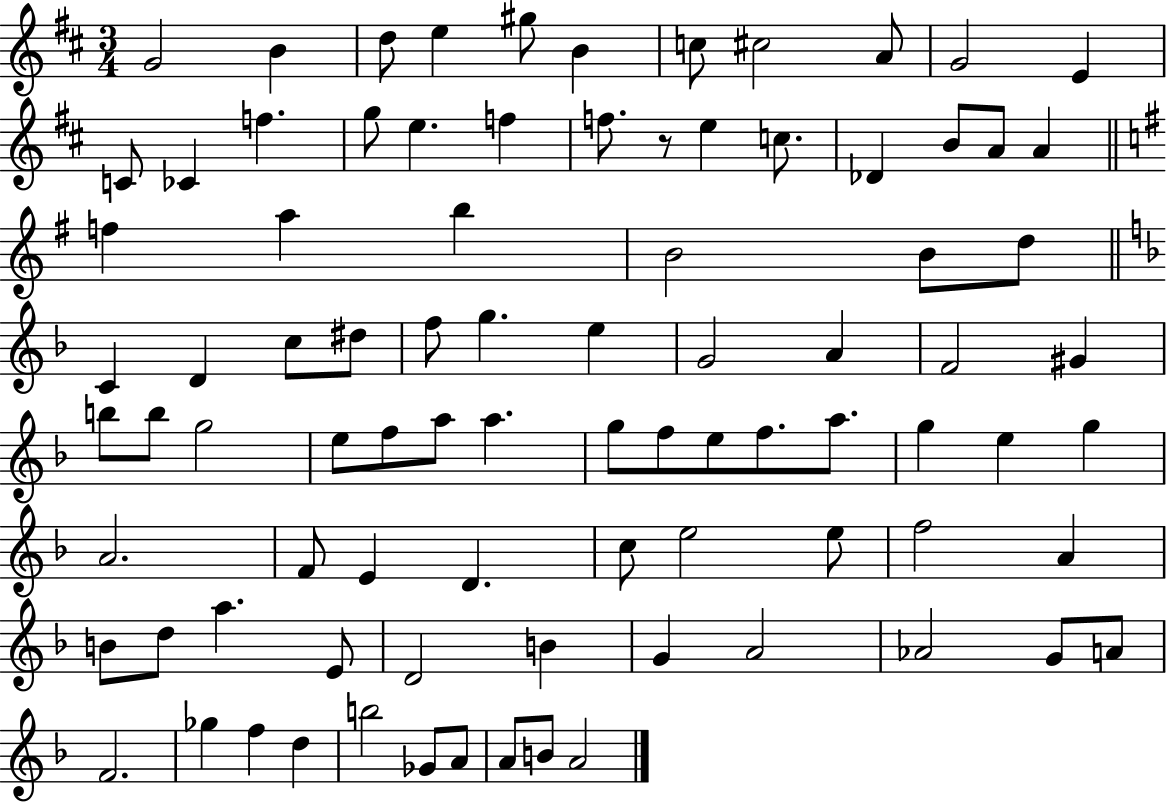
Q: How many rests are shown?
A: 1